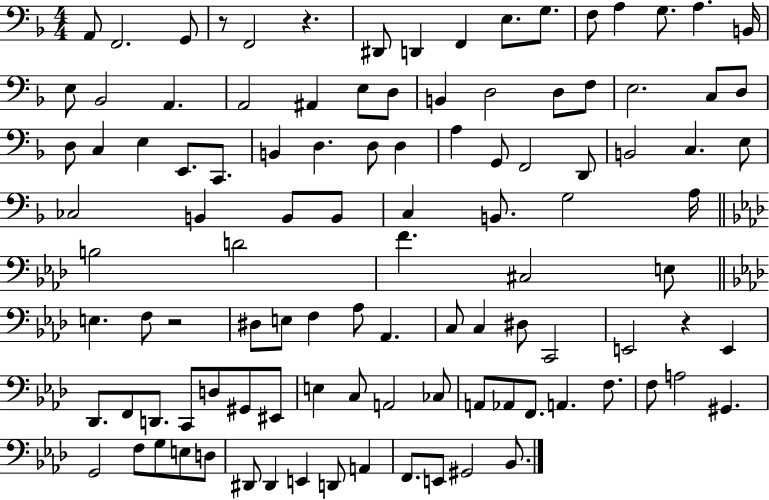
A2/e F2/h. G2/e R/e F2/h R/q. D#2/e D2/q F2/q E3/e. G3/e. F3/e A3/q G3/e. A3/q. B2/s E3/e Bb2/h A2/q. A2/h A#2/q E3/e D3/e B2/q D3/h D3/e F3/e E3/h. C3/e D3/e D3/e C3/q E3/q E2/e. C2/e. B2/q D3/q. D3/e D3/q A3/q G2/e F2/h D2/e B2/h C3/q. E3/e Cb3/h B2/q B2/e B2/e C3/q B2/e. G3/h A3/s B3/h D4/h F4/q. C#3/h E3/e E3/q. F3/e R/h D#3/e E3/e F3/q Ab3/e Ab2/q. C3/e C3/q D#3/e C2/h E2/h R/q E2/q Db2/e. F2/e D2/e. C2/e D3/e G#2/e E#2/e E3/q C3/e A2/h Cb3/e A2/e Ab2/e F2/e. A2/q. F3/e. F3/e A3/h G#2/q. G2/h F3/e G3/e E3/e D3/e D#2/e D#2/q E2/q D2/e A2/q F2/e. E2/e G#2/h Bb2/e.